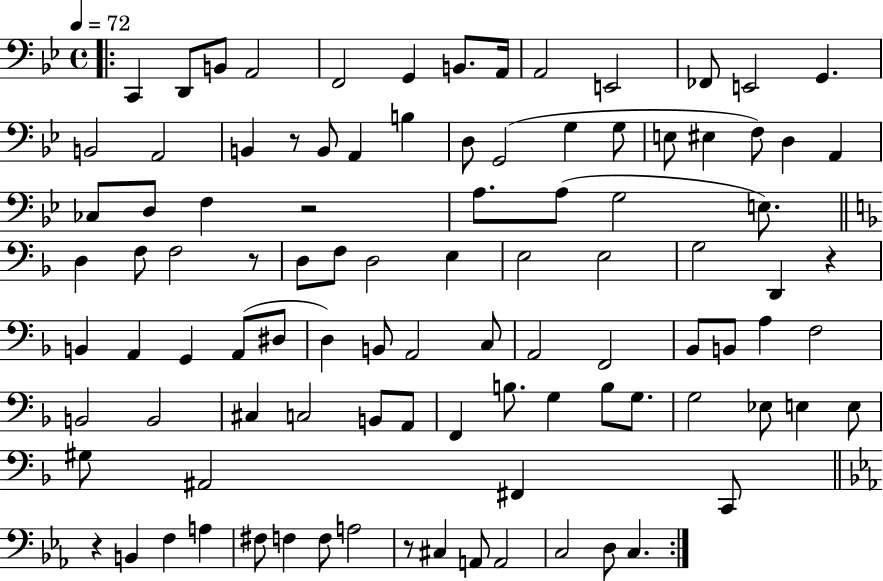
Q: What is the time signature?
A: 4/4